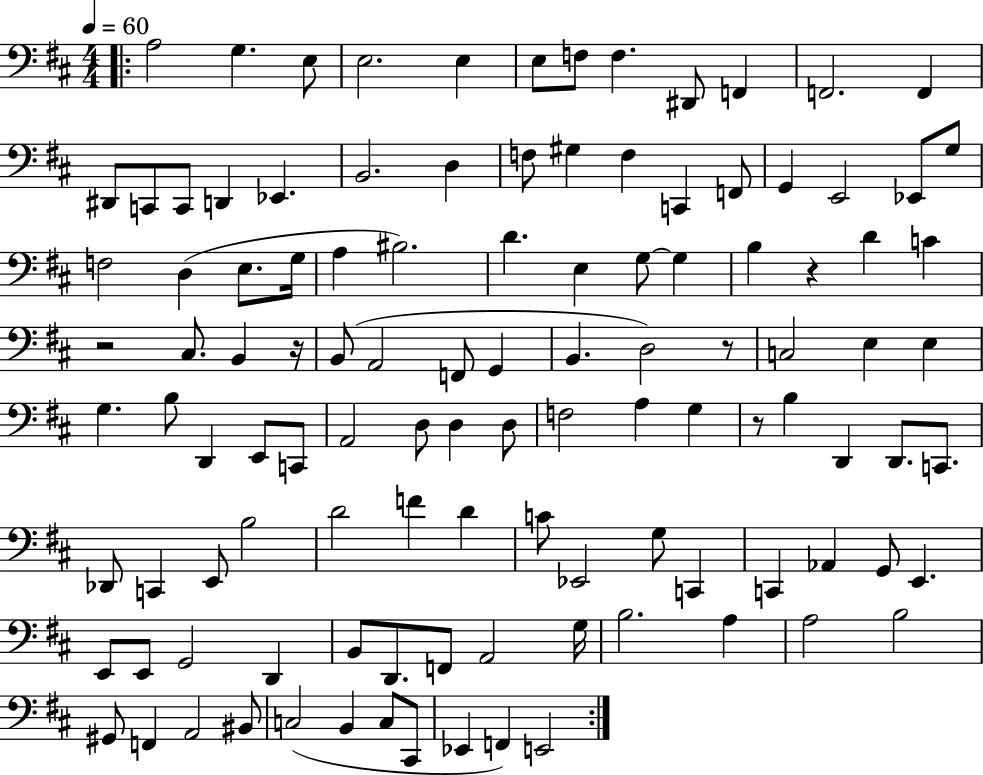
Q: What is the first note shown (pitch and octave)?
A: A3